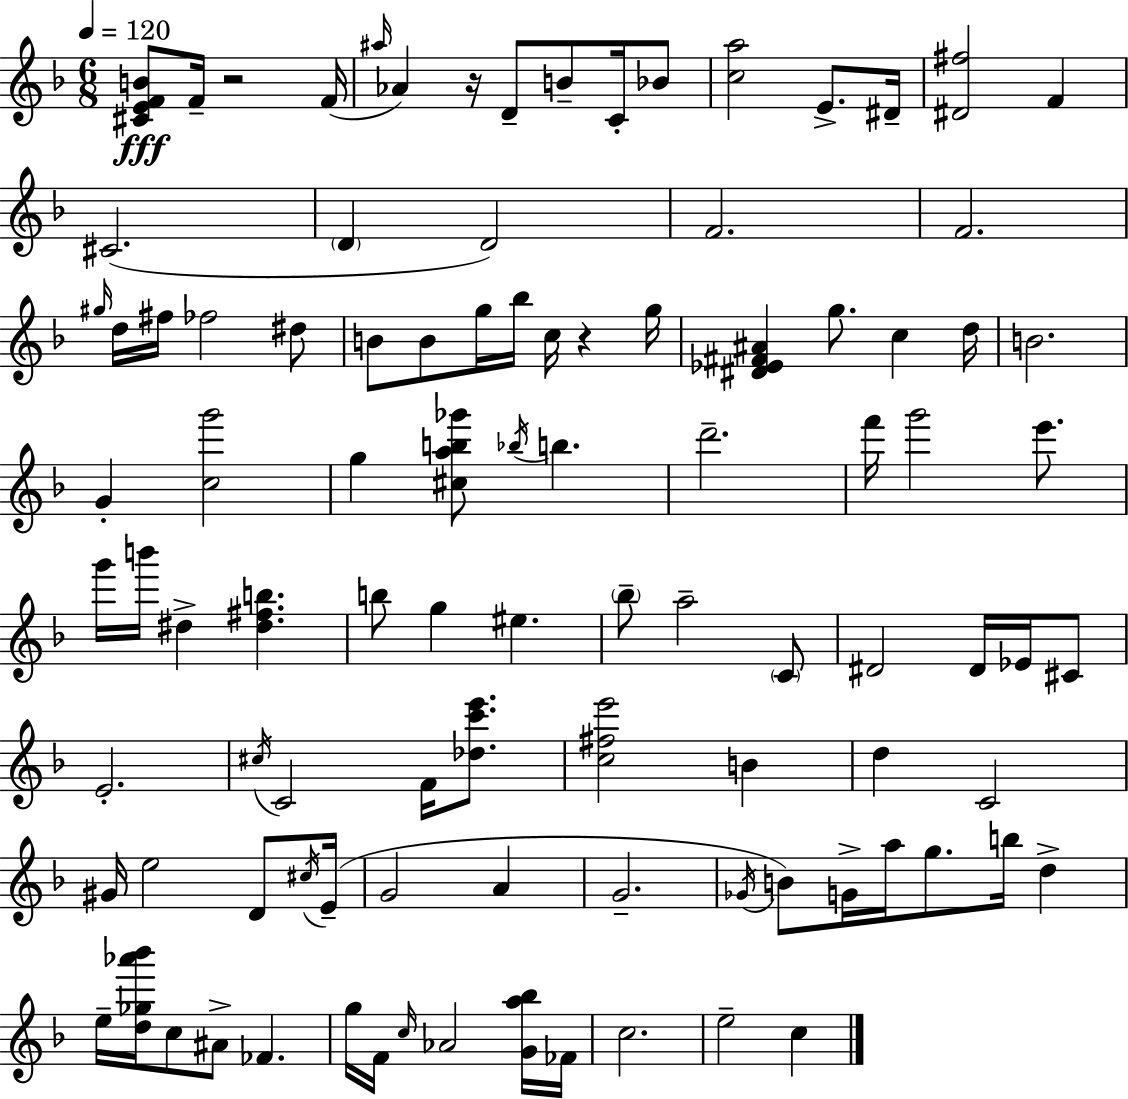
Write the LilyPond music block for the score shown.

{
  \clef treble
  \numericTimeSignature
  \time 6/8
  \key d \minor
  \tempo 4 = 120
  <cis' e' f' b'>8\fff f'16-- r2 f'16( | \grace { ais''16 } aes'4) r16 d'8-- b'8-- c'16-. bes'8 | <c'' a''>2 e'8.-> dis'16-- | <dis' fis''>2 f'4 | \break cis'2.( | \parenthesize d'4 d'2) | f'2. | f'2. | \break \grace { gis''16 } d''16 fis''16 fes''2 dis''8 | b'8 b'8 g''16 bes''16 c''16 r4 g''16 | <dis' ees' fis' ais'>4 g''8. c''4 d''16 | b'2. | \break g'4-. <c'' g'''>2 | g''4 <cis'' a'' b'' ges'''>8 \acciaccatura { bes''16 } b''4. | d'''2.-- | f'''16 g'''2 e'''8. | \break g'''16 b'''16 dis''4-> <dis'' fis'' b''>4. | b''8 g''4 eis''4. | \parenthesize bes''8-- a''2-- \parenthesize c'8 | dis'2 dis'16 ees'16 cis'8 | \break e'2.-. | \acciaccatura { cis''16 } c'2 f'16 <des'' c''' e'''>8. | <c'' fis'' e'''>2 b'4 | d''4 c'2 | \break gis'16 e''2 d'8 \acciaccatura { cis''16 } e'16--( | g'2 a'4 | g'2.-- | \acciaccatura { ges'16 } b'8) g'16-> a''16 g''8. b''16 d''4-> | \break e''16-- <d'' ges'' aes''' bes'''>16 c''8 ais'8-> fes'4. | g''16 f'16 \grace { c''16 } aes'2 <g' a'' bes''>16 fes'16 | c''2. | e''2-- c''4 | \break \bar "|."
}